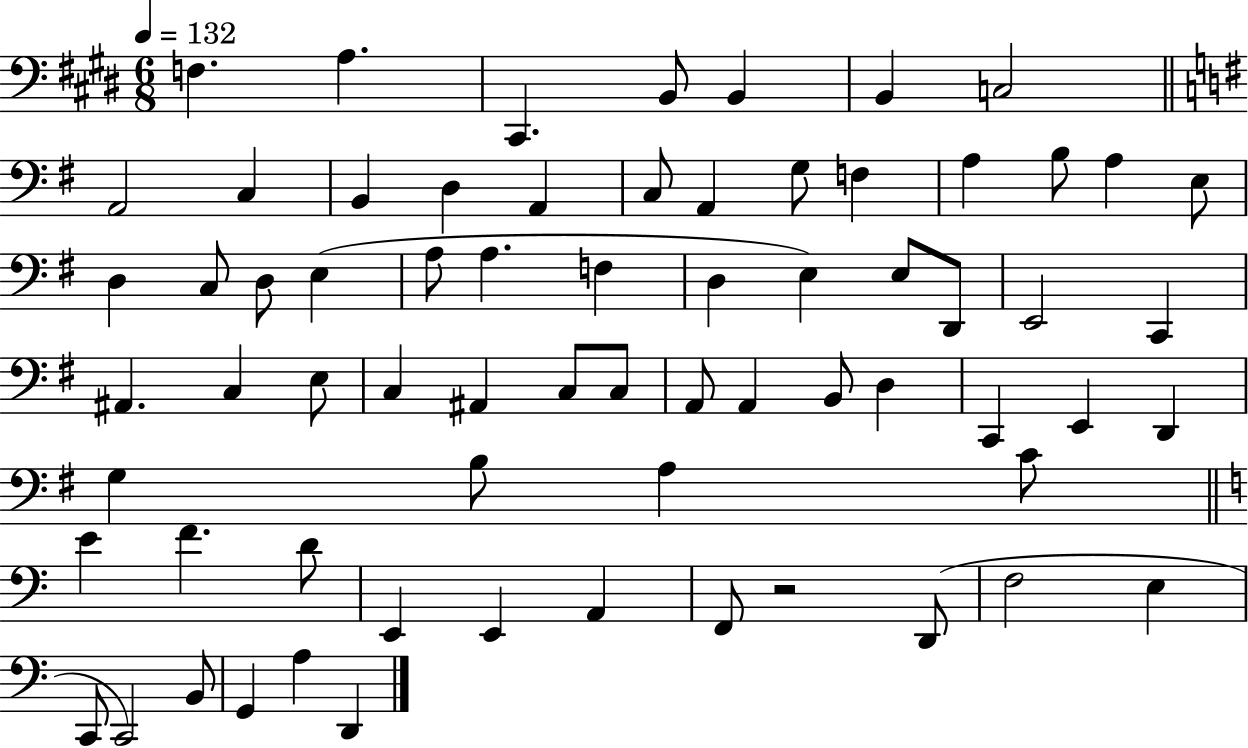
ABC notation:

X:1
T:
M:6/8
L:1/8
Q:1/4=132
K:E clef=bass
=F,3 A,3 | C,,3 B,, B,,2 | B,,2 =C,4 ||
K:G clef=bass
A,,4 C,2 | B,,2 D,2 A,,2 | C, A,,2 G, =F,2 | A,2 B, A,2 E, |
D,2 C, D, (E,2 | A, A,3 =F,2 | D,2 E,2) E, D,, | E,,4 C,,2 |
^A,,3 C,2 E, | C,2 ^A,,2 C, C, | A,, A,,2 B,, D,2 | C,,2 E,,2 D,,2 |
G,2 B, A,2 C ||
K:C clef=bass
E2 F3 D | E,,2 E,,2 A,,2 | F,, z4 (D,, | F,4 E,2 |
C,, C,,4) B,, | G,,2 A,2 D,,2 |]